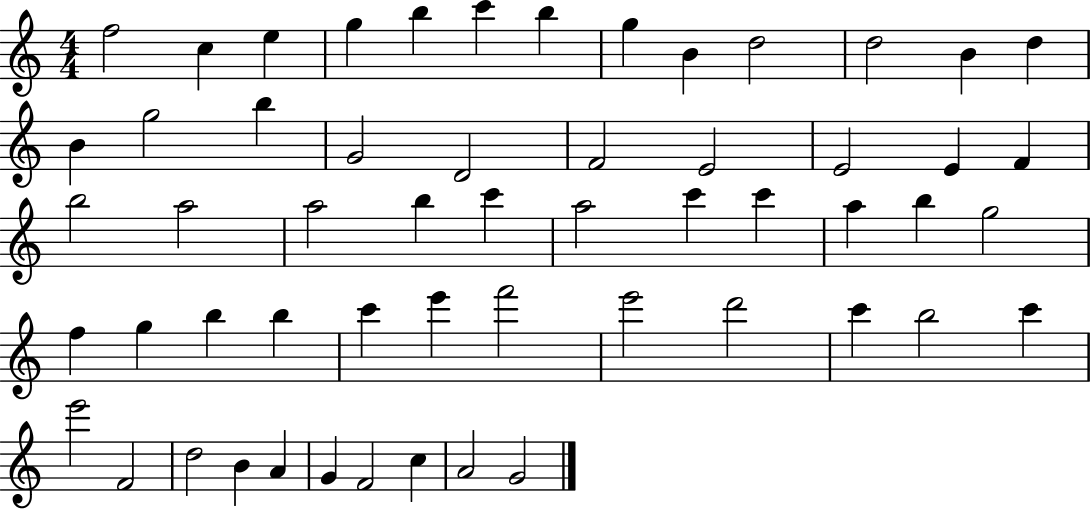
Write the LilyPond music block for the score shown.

{
  \clef treble
  \numericTimeSignature
  \time 4/4
  \key c \major
  f''2 c''4 e''4 | g''4 b''4 c'''4 b''4 | g''4 b'4 d''2 | d''2 b'4 d''4 | \break b'4 g''2 b''4 | g'2 d'2 | f'2 e'2 | e'2 e'4 f'4 | \break b''2 a''2 | a''2 b''4 c'''4 | a''2 c'''4 c'''4 | a''4 b''4 g''2 | \break f''4 g''4 b''4 b''4 | c'''4 e'''4 f'''2 | e'''2 d'''2 | c'''4 b''2 c'''4 | \break e'''2 f'2 | d''2 b'4 a'4 | g'4 f'2 c''4 | a'2 g'2 | \break \bar "|."
}